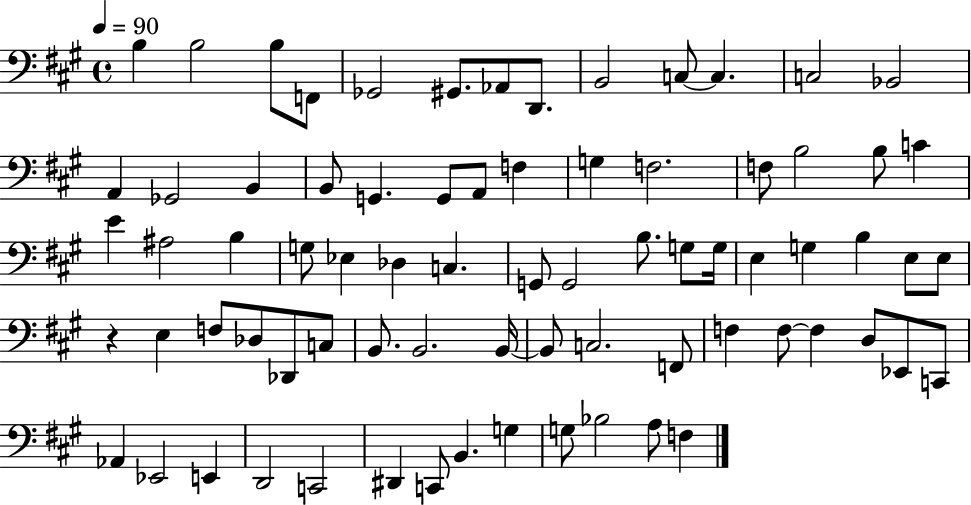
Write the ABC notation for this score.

X:1
T:
M:C
L:1/8
Q:1/4=90
K:A clef=bass
B,2 B,4 B, =F,, | _G,,4 ^G,,3/2 _A,, D,,3/2 | B,,4 =C,- =C,3 | =C,4 _B,,4 |
A,,2 _G,,4 B,,2 | B,, =G,,3 =G,, A,, =F,2 | =G,2 =F,6 | =F, B,4 B, =C2 |
E2 ^A,4 B,2 | =G, _E,2 _D,2 =C,3 | =G,, =G,,4 B,3/2 =G, =G,/2 | E,2 =G,2 B,2 E, E, |
z2 E,2 =F, _D, _D,, =C, | B,,3/2 B,,6 B,,/2- | B,, =C,6 =F,, | =F,2 =F,- =F,2 D, _E,, =C,, |
_A,,2 _E,,4 =E,,2 | D,,4 =C,,4 | ^D,,2 =C,, B,,3 =G,2 | =G, _B,4 A, =F,2 |]